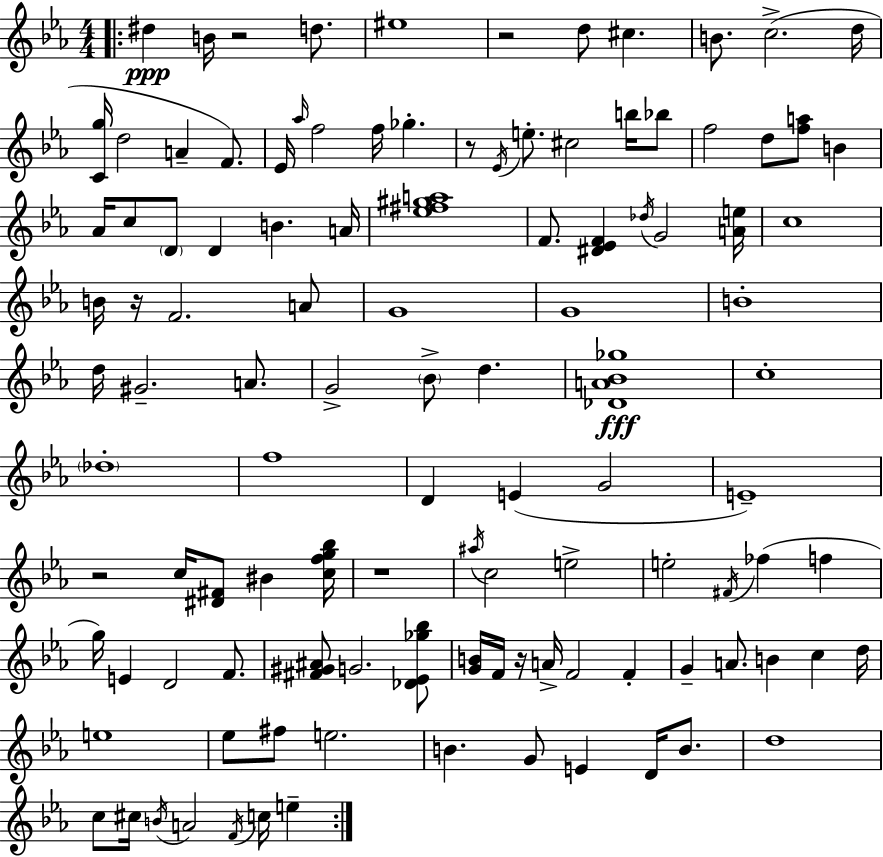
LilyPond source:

{
  \clef treble
  \numericTimeSignature
  \time 4/4
  \key c \minor
  \repeat volta 2 { \bar ".|:" dis''4\ppp b'16 r2 d''8. | eis''1 | r2 d''8 cis''4. | b'8. c''2.->( d''16 | \break <c' g''>16 d''2 a'4-- f'8.) | ees'16 \grace { aes''16 } f''2 f''16 ges''4.-. | r8 \acciaccatura { ees'16 } e''8.-. cis''2 b''16 bes''8 | f''2 d''8 <f'' a''>8 b'4 | \break aes'16 c''8 \parenthesize d'8 d'4 b'4. a'16 | <ees'' fis'' gis'' a''>1 | f'8. <dis' ees' f'>4 \acciaccatura { des''16 } g'2 <a' e''>16 | c''1 | \break b'16 r16 f'2. a'8 | g'1 | g'1 | b'1-. | \break d''16 gis'2.-- a'8. | g'2-> \parenthesize bes'8-> d''4. | <des' a' bes' ges''>1\fff | c''1-. | \break \parenthesize des''1-. | f''1 | d'4 e'4( g'2 | e'1--) | \break r2 c''16 <dis' fis'>8 bis'4 <c'' f'' g'' bes''>16 | r1 | \acciaccatura { ais''16 } c''2 e''2-> | e''2-. \acciaccatura { fis'16 } fes''4( f''4 | \break g''16) e'4 d'2 f'8. | <fis' gis' ais'>8 g'2. <des' ees' ges'' bes''>8 | <g' b'>16 f'16 r16 a'16-> f'2 f'4-. | g'4-- a'8. b'4 c''4 d''16 | \break e''1 | ees''8 fis''8 e''2. | b'4. g'8 e'4 d'16 b'8. | d''1 | \break c''8 cis''16 \acciaccatura { b'16 } a'2 \acciaccatura { f'16 } c''16 e''4-- | }
}